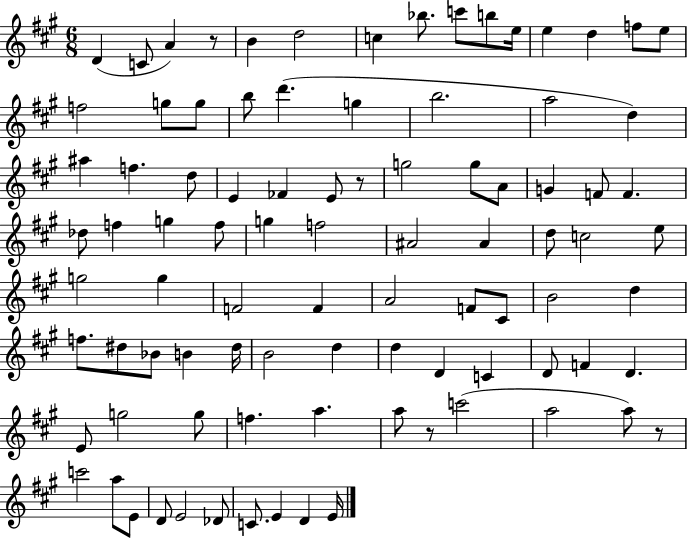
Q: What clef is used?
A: treble